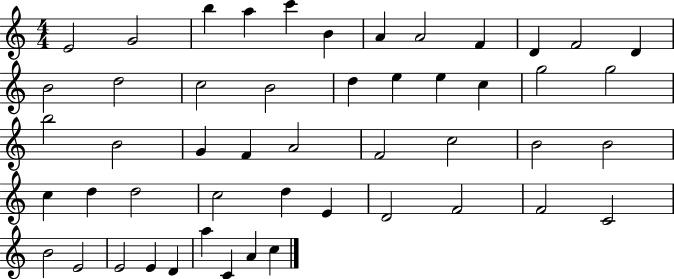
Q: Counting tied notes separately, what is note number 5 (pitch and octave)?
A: C6